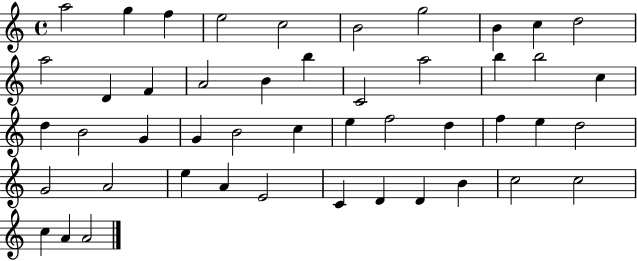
A5/h G5/q F5/q E5/h C5/h B4/h G5/h B4/q C5/q D5/h A5/h D4/q F4/q A4/h B4/q B5/q C4/h A5/h B5/q B5/h C5/q D5/q B4/h G4/q G4/q B4/h C5/q E5/q F5/h D5/q F5/q E5/q D5/h G4/h A4/h E5/q A4/q E4/h C4/q D4/q D4/q B4/q C5/h C5/h C5/q A4/q A4/h